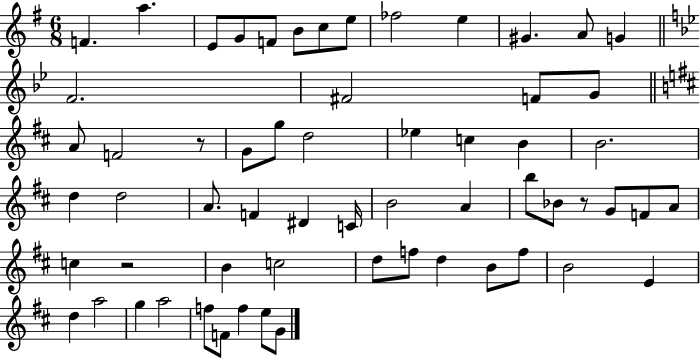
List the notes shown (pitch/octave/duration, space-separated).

F4/q. A5/q. E4/e G4/e F4/e B4/e C5/e E5/e Fb5/h E5/q G#4/q. A4/e G4/q F4/h. F#4/h F4/e G4/e A4/e F4/h R/e G4/e G5/e D5/h Eb5/q C5/q B4/q B4/h. D5/q D5/h A4/e. F4/q D#4/q C4/s B4/h A4/q B5/e Bb4/e R/e G4/e F4/e A4/e C5/q R/h B4/q C5/h D5/e F5/e D5/q B4/e F5/e B4/h E4/q D5/q A5/h G5/q A5/h F5/e F4/e F5/q E5/e G4/e